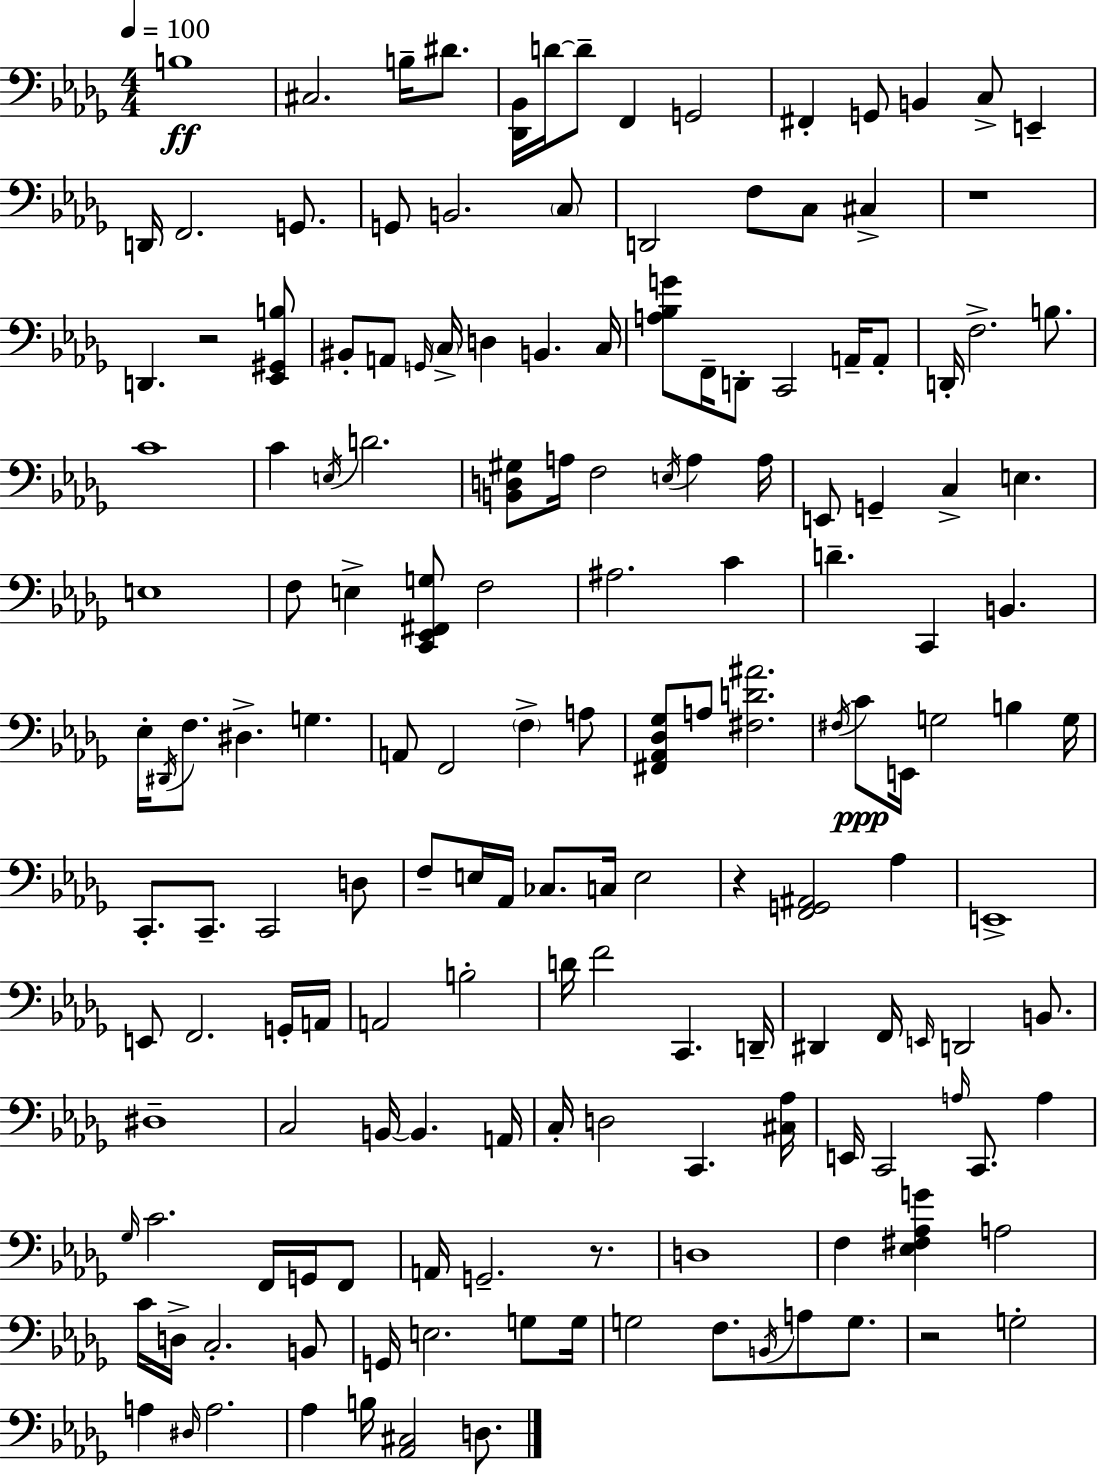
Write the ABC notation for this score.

X:1
T:
M:4/4
L:1/8
Q:1/4=100
K:Bbm clef=bass
!ff!=B,8 | ^C,6 !tenuto!=B,/2 ^D3/2 | [D,,B,,]/2 =D/2- !tenuto!=D F,,2 =G,,4 | .^F,,2 =G,, =B,,2 !accent!C, !tenuto!=E,,2 |
=D,,/2 F,,6 =G,,3/2 | =G,, =B,,6 C, | =D,,4 F, C, !accent!^C,2 | z8 |
=D,,3 z4 [E,,^G,,=B,] | .^B,, =A,, {=G,,/2} !accent!C,/2 =D,2 =B,,3 C,/2 | [=A,B,=G] !tenuto!F,,/2 .=D,, C,,4 !tenuto!=A,,/2 .=A,, | .=D,,/2 !accent!F,6 =B,3/2 |
C8 | C2 {/=E,/2} =D6 | [=B,,=D,^G,] =A,/2 F,4 {/=E,/2} =A,2 =A,/2 | =E,, !tenuto!=G,,2 !accent!C,2 =E,3 |
=E,8 | F, !accent!=E,2 [C,,_E,,^F,,=G,] =F,4 | ^A,6 C2 | !tenuto!=D3 C,,2 =B,,3 |
.E,/2 {/^D,,/2} F,3/2 !accent!^D,3 =G,3 | =A,, F,,4 !accent!F,2 =A, | [^F,,A,,D,G,] =A, [^F,=D^A]6 | {/^F,/2} !ppp!C =E,,/2 =G,4 =B,2 =G,/2 |
.C,,3/2 !tenuto!C,,3/2 C,,4 =D, | !tenuto!F, =E,/2 A,,/2 _C,3/2 =C,/2 =E,4 | z2 [F,,=G,,^A,,]4 _A,2 | !accent!=E,,8 |
=E,, F,,6 .=G,,/2 =A,,/2 | =A,,4 .=B,4 | =D/2 F4 C,,3 !tenuto!=D,,/2 | ^D,,2 F,,/2 {=E,,/2} =D,,4 =B,,3/2 |
!tenuto!^D,8 | C,4 =B,,/2- =B,,3 =A,,/2 | .C,/2 =D,4 C,,3 [^C,A,]/2 | =E,,/2 C,,4 {=A,/2} C,,3/2 =A,2 |
{G,/2} C6 F,,/2 =G,,/2 F,, | =A,,/2 !tenuto!=G,,6 z3/2 | =D,8 | F,2 [E,^F,A,=G]2 =A,4 |
C/2 !accent!=D,/2 .C,6 =B,, | =G,,/2 =E,6 =G, =G,/2 | =G,4 F,3/2 {/=B,,/2} =A, =G,3/2 | z4 .=G,4 |
=A,2 {^D,/2} =A,6 | A,2 =B,/2 [A,,^C,]4 =D,3/2 |]